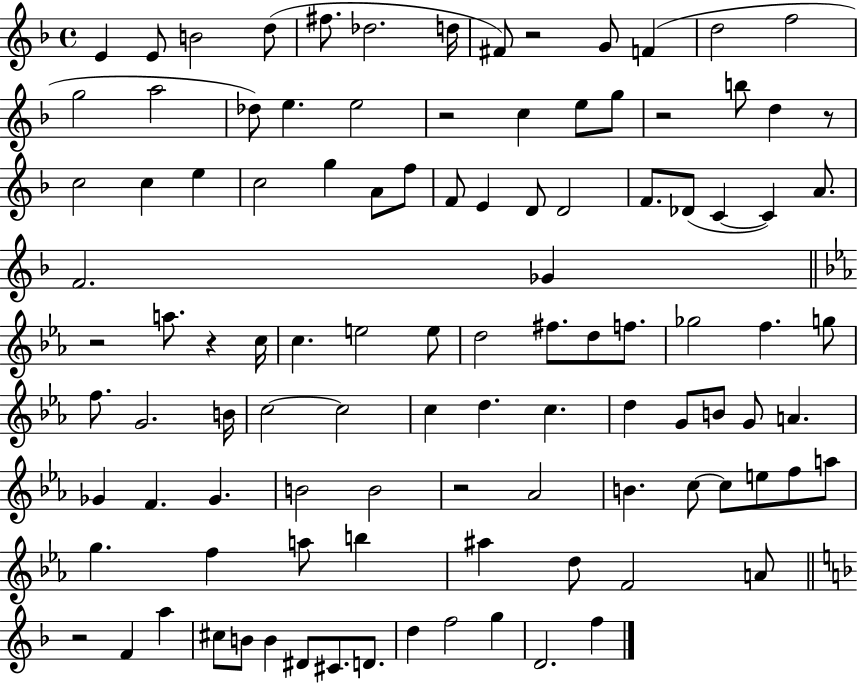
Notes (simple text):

E4/q E4/e B4/h D5/e F#5/e. Db5/h. D5/s F#4/e R/h G4/e F4/q D5/h F5/h G5/h A5/h Db5/e E5/q. E5/h R/h C5/q E5/e G5/e R/h B5/e D5/q R/e C5/h C5/q E5/q C5/h G5/q A4/e F5/e F4/e E4/q D4/e D4/h F4/e. Db4/e C4/q C4/q A4/e. F4/h. Gb4/q R/h A5/e. R/q C5/s C5/q. E5/h E5/e D5/h F#5/e. D5/e F5/e. Gb5/h F5/q. G5/e F5/e. G4/h. B4/s C5/h C5/h C5/q D5/q. C5/q. D5/q G4/e B4/e G4/e A4/q. Gb4/q F4/q. Gb4/q. B4/h B4/h R/h Ab4/h B4/q. C5/e C5/e E5/e F5/e A5/e G5/q. F5/q A5/e B5/q A#5/q D5/e F4/h A4/e R/h F4/q A5/q C#5/e B4/e B4/q D#4/e C#4/e. D4/e. D5/q F5/h G5/q D4/h. F5/q